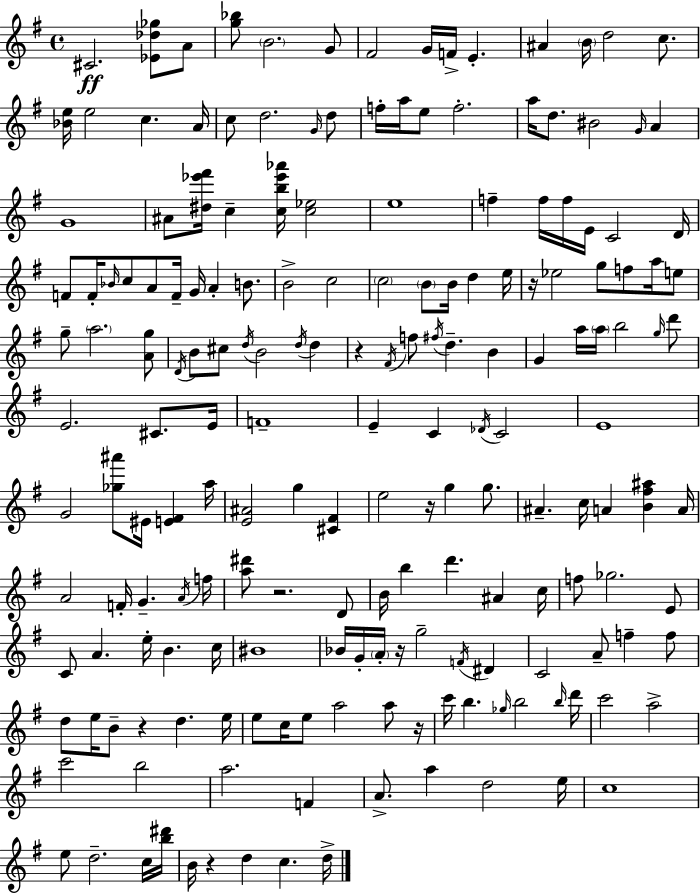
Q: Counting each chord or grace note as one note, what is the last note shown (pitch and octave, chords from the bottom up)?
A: D5